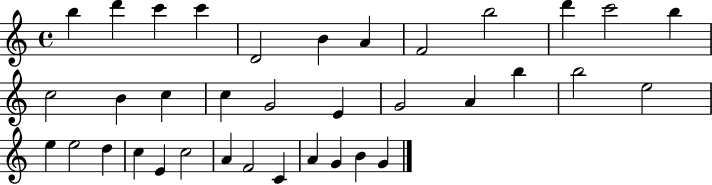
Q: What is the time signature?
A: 4/4